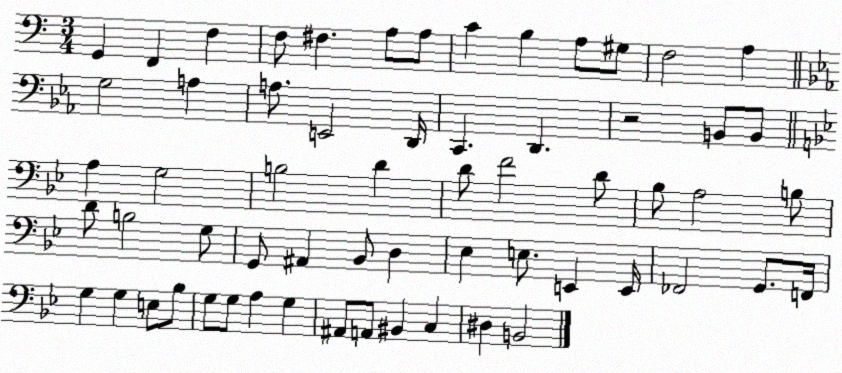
X:1
T:
M:3/4
L:1/8
K:C clef=bass
G,,2 F,,2 F,2 | F, ^F,3 A, A, | C2 B,2 A, ^G, | F,4 A,2 ||
K:Eb clef=bass
G,4 =A,2 | =A,3/2 =E,,4 D,,/2 | C,,3 D,,3 | z4 =B,, =B,, ||
K:Bb clef=bass
A,2 G,4 | =B,4 D2 | D F4 D | B, A,4 =B, |
D =B,4 G, | G,, ^A,,2 B,, D,2 | E,2 =E,3/2 =E,,2 =E,,/2 | _F,,4 G,,3/2 =F,,/2 |
G,2 G,2 =E, B, | G, G, A,2 G,2 | ^A,, =A,, ^B,,2 C,2 | ^D,2 =B,,4 |]